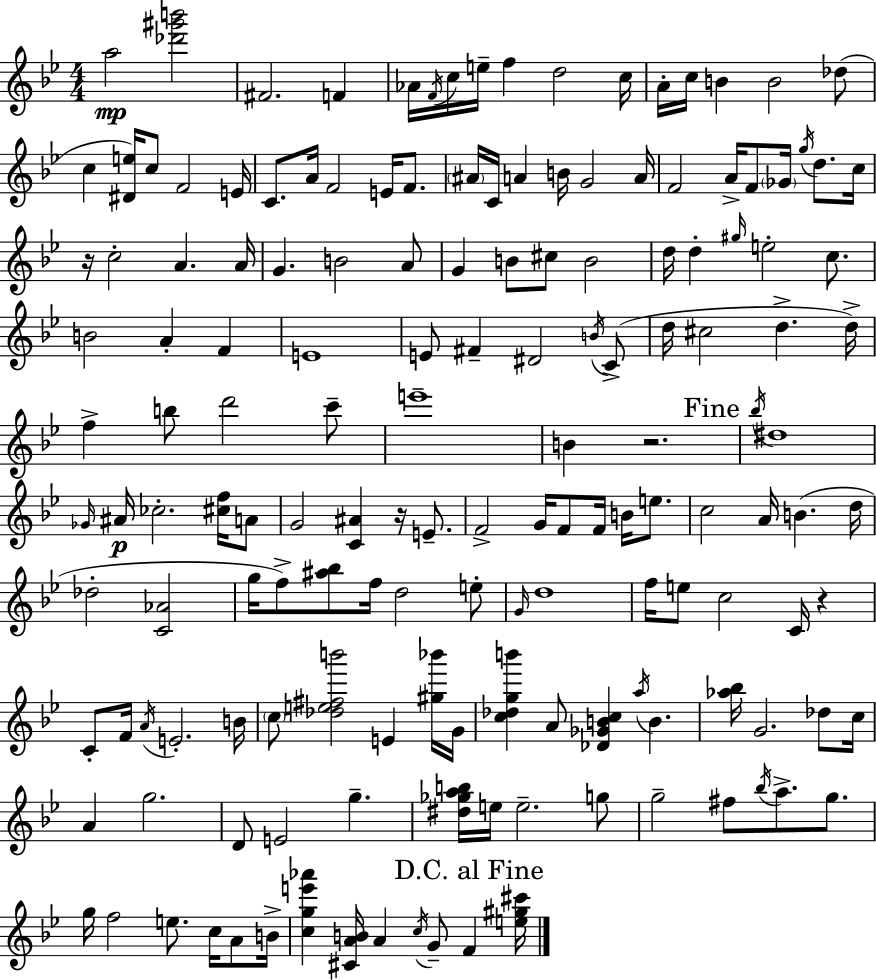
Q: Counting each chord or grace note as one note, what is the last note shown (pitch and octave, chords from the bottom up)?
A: [E5,G#5,C#6]